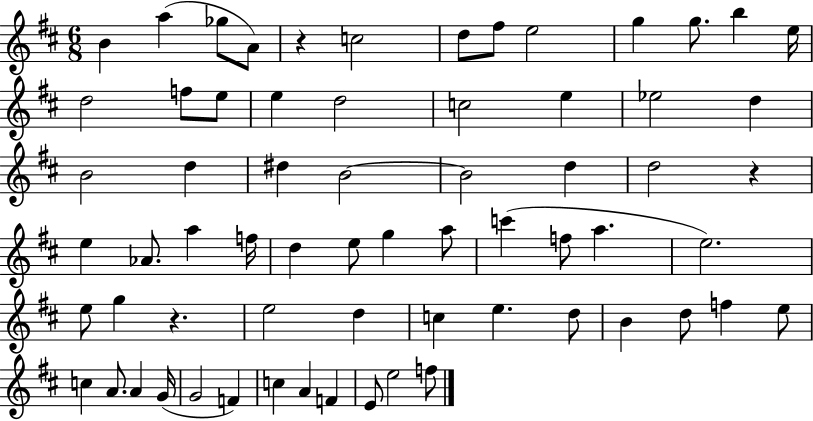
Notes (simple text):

B4/q A5/q Gb5/e A4/e R/q C5/h D5/e F#5/e E5/h G5/q G5/e. B5/q E5/s D5/h F5/e E5/e E5/q D5/h C5/h E5/q Eb5/h D5/q B4/h D5/q D#5/q B4/h B4/h D5/q D5/h R/q E5/q Ab4/e. A5/q F5/s D5/q E5/e G5/q A5/e C6/q F5/e A5/q. E5/h. E5/e G5/q R/q. E5/h D5/q C5/q E5/q. D5/e B4/q D5/e F5/q E5/e C5/q A4/e. A4/q G4/s G4/h F4/q C5/q A4/q F4/q E4/e E5/h F5/e